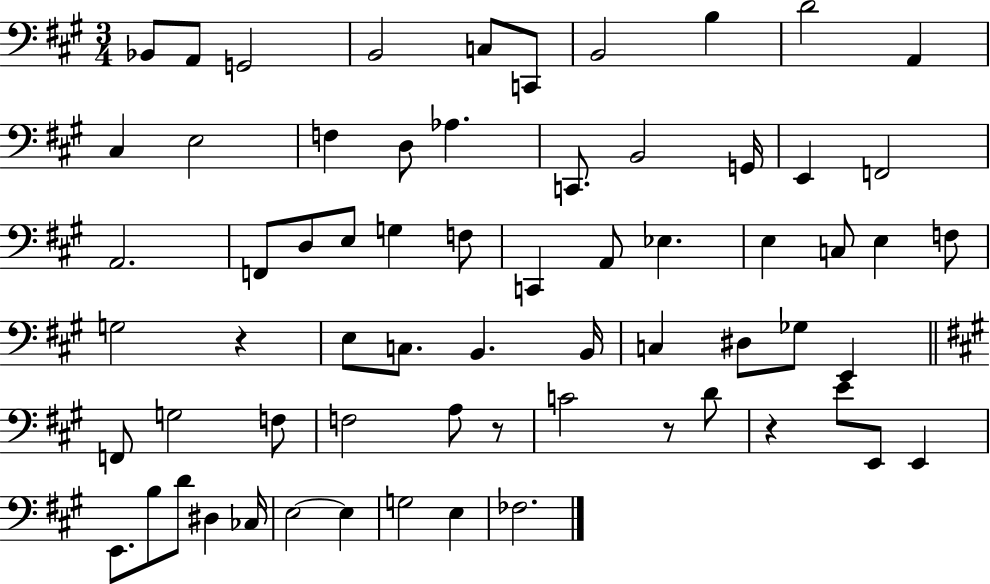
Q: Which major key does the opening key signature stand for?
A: A major